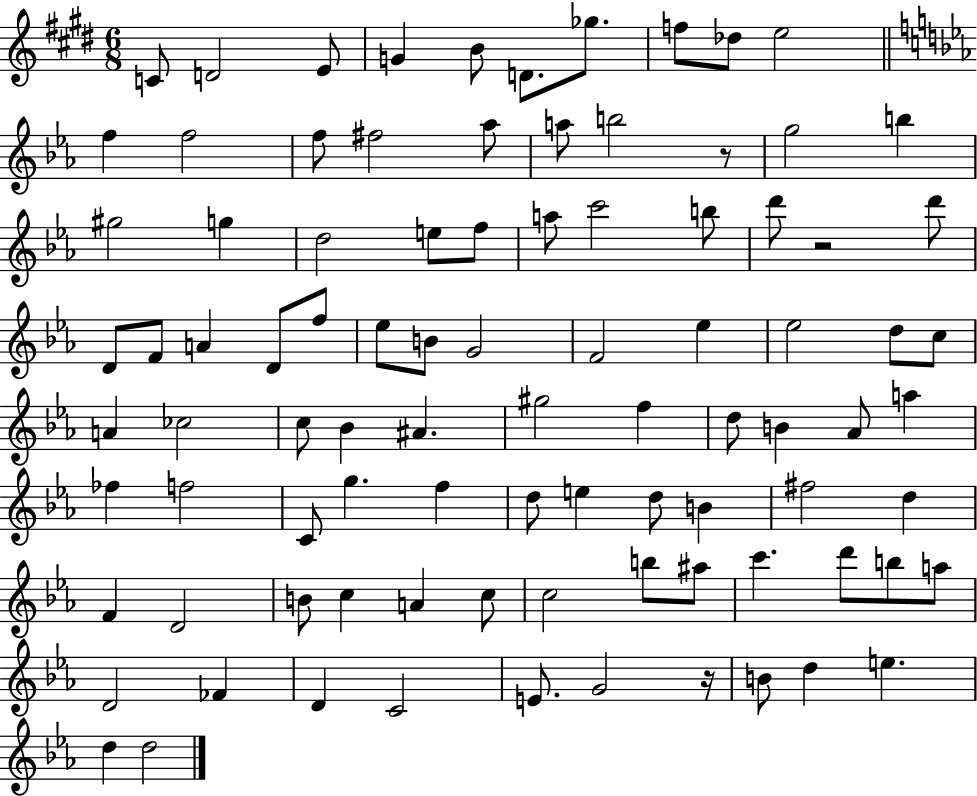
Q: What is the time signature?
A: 6/8